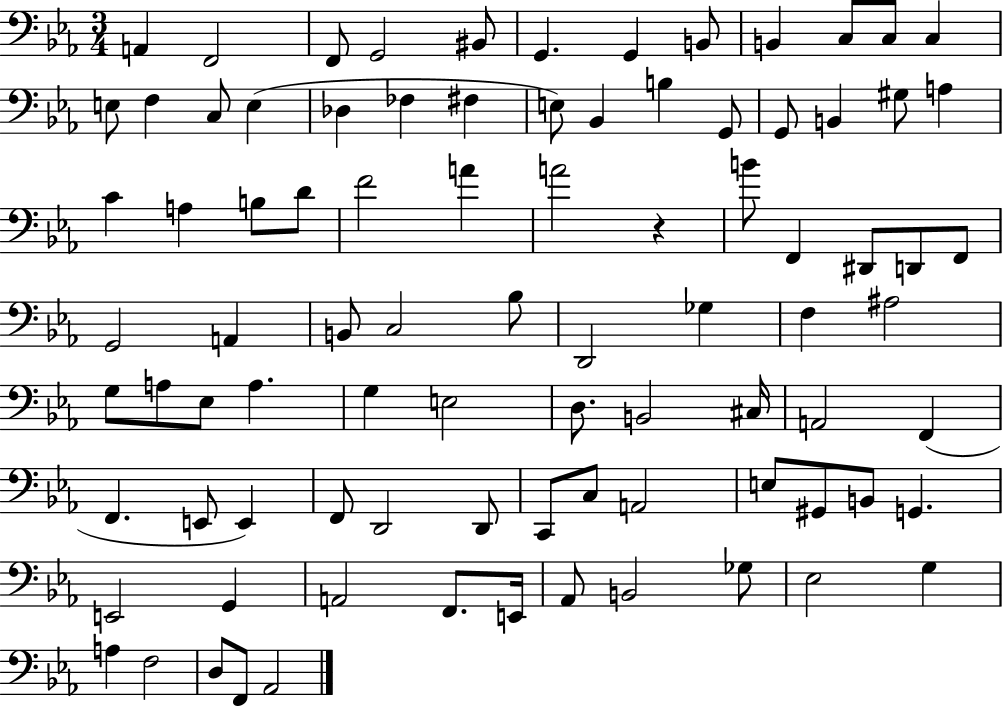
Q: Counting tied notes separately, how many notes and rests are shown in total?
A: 88